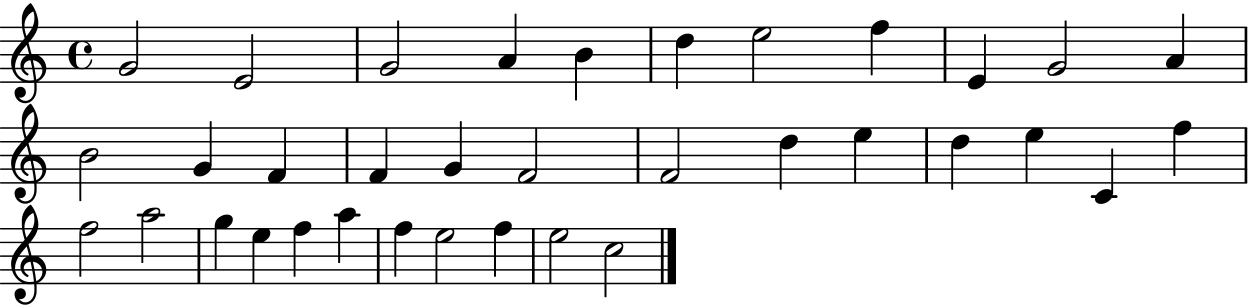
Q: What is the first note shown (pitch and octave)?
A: G4